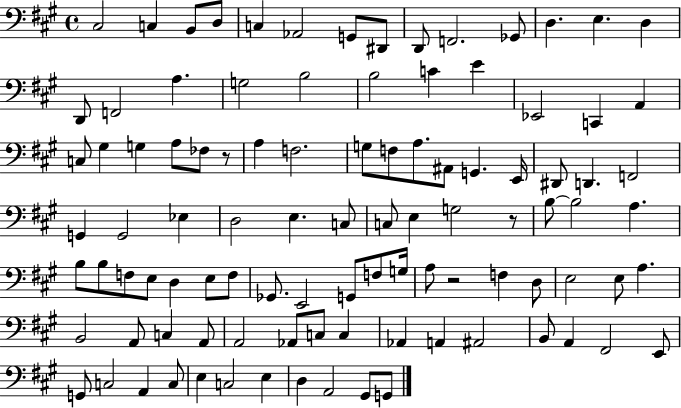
{
  \clef bass
  \time 4/4
  \defaultTimeSignature
  \key a \major
  cis2 c4 b,8 d8 | c4 aes,2 g,8 dis,8 | d,8 f,2. ges,8 | d4. e4. d4 | \break d,8 f,2 a4. | g2 b2 | b2 c'4 e'4 | ees,2 c,4 a,4 | \break c8 gis4 g4 a8 fes8 r8 | a4 f2. | g8 f8 a8. ais,8 g,4. e,16 | dis,8 d,4. f,2 | \break g,4 g,2 ees4 | d2 e4. c8 | c8 e4 g2 r8 | b8~ b2 a4. | \break b8 b8 f8 e8 d4 e8 f8 | ges,8. e,2 g,8 f8 g16 | a8 r2 f4 d8 | e2 e8 a4. | \break b,2 a,8 c4 a,8 | a,2 aes,8 c8 c4 | aes,4 a,4 ais,2 | b,8 a,4 fis,2 e,8 | \break g,8 c2 a,4 c8 | e4 c2 e4 | d4 a,2 gis,8 g,8 | \bar "|."
}